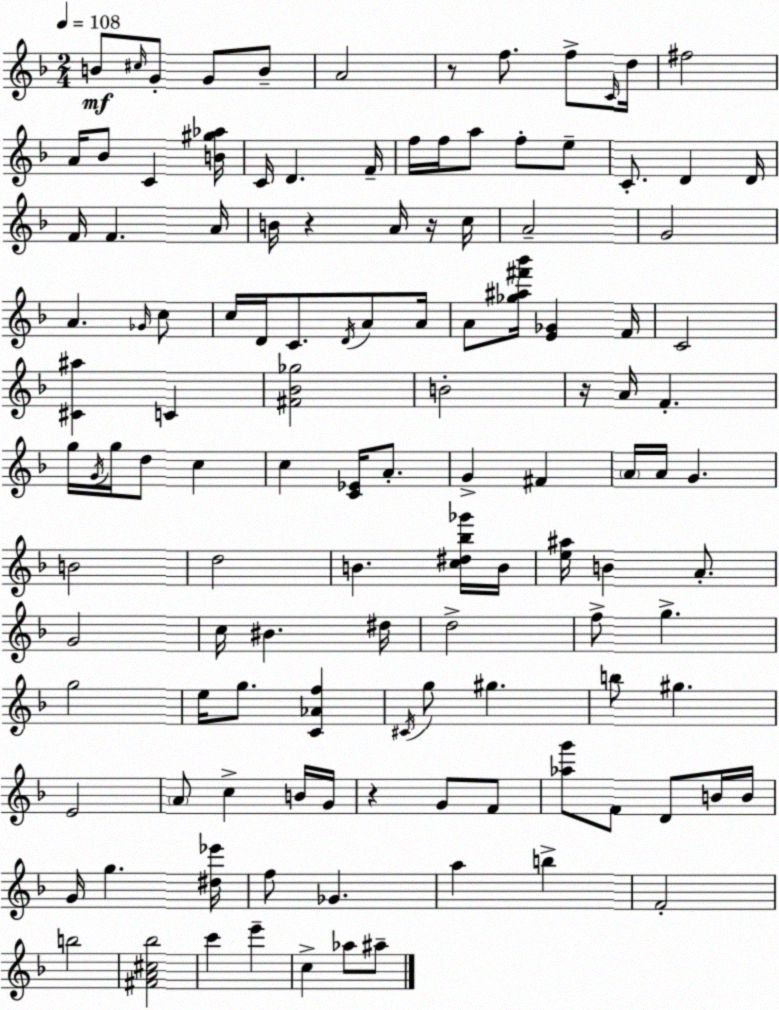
X:1
T:
M:2/4
L:1/8
Q:1/4=108
K:F
!mf!=B {^c/2} .G G !tenuto!=B | A4 | z f3/2 !accent!f {C/2} d/2 | ^f4 |
A/2 B C2 [=B^g_a]/2 | C/2 D3 !tenuto!F/2 | f/2 f/2 a .f !tenuto!e | .C3/2 D2 D/2 |
F/2 F3 A/2 | =B/2 z2 A/2 z/2 c/2 | !tenuto!A4 | G4 |
A3 {_G/2} c | c/2 D/2 C3/2 {/D/2} A A/2 | A [_g^a^f'b']/2 [E_G]2 =F/2 | C4 |
[^C^a]2 =C2 | [^FB_g]4 | .=B4 | z/2 A/2 .F3 |
g/2 {/G/2} g/2 d c2 | c2 [C_E]/2 .A3/2 | !accent!G2 ^F2 | A/2 A/2 G3 |
=B4 | d4 | =B3 [c^d_b_g']/2 =B/2 | [e^a]/2 =B2 .=A3/2 |
G4 | c/2 ^B3 ^d/2 | !accent!d4 | !accent!f !accent!g3 |
g4 | e/2 g3/2 [C_Af]2 | {/^C/2} g ^g3 | =b ^g3 |
E4 | A !accent!c2 =B/2 G/2 | z2 G F | [_ag'] F D =B/2 =B/2 |
G/2 g3 [^d_e']/2 | f _G3 | a2 !accent!=b2 | .F4 |
=b4 | [^FA^cb]4 | c'2 !tenuto!e'2 | !accent!c2 _a !tenuto!^a |]